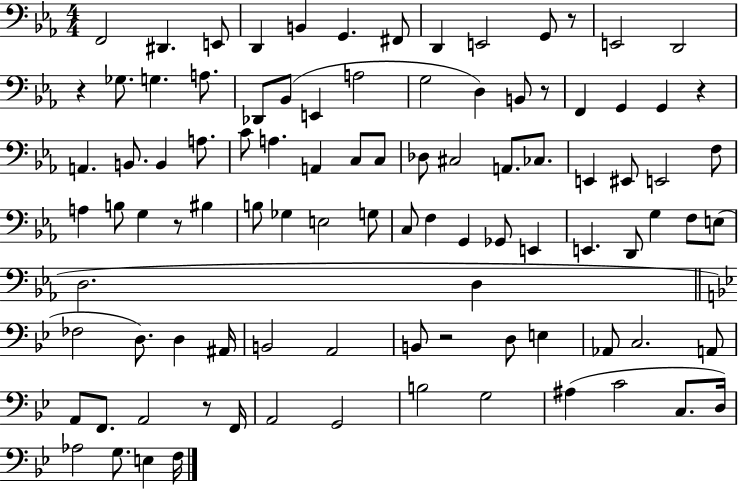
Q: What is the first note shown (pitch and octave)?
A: F2